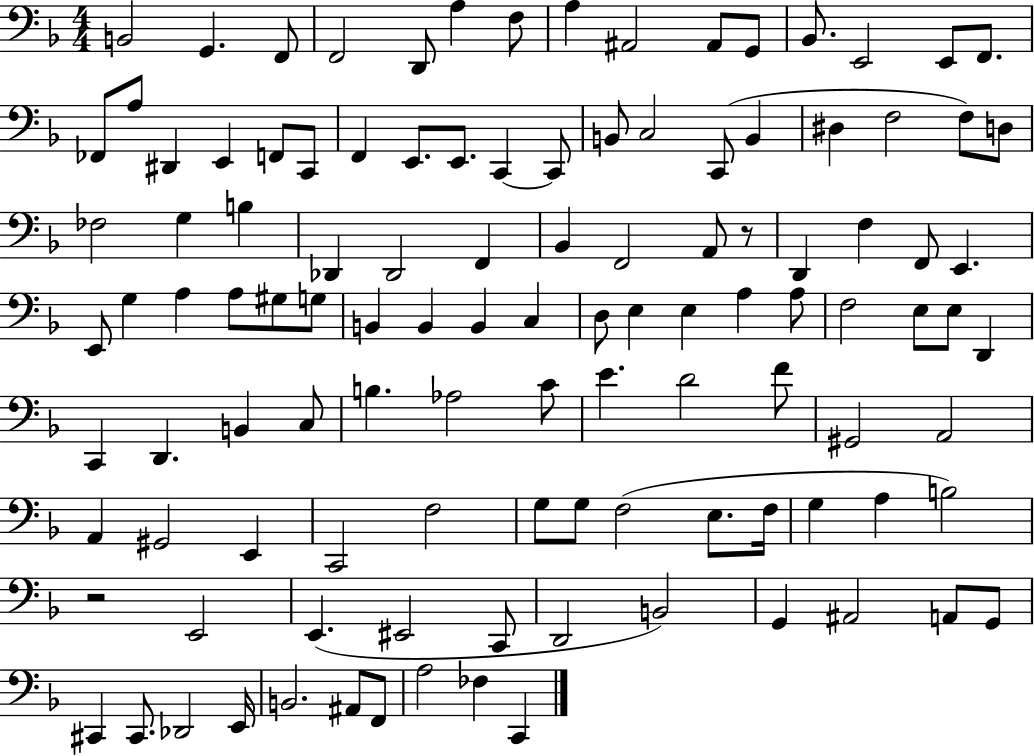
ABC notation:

X:1
T:
M:4/4
L:1/8
K:F clef=bass
=B,,4 G,,3 F,, | F,,4 D,, A,2 F, | A,2 ^A,,4 ^A,, G,, | B,,3/2 E,,4 E,, F,,3/2 |
_F,, A, ^D,,2 E,,2 =F,, C,, | F,,2 E,,3/2 E,,3/2 C,,2- C,, | =B,, C,4 (C,, =B,,2 | ^D,2 F,4 F,) =D, |
_F,4 G,2 =B,2 | _D,,2 _D,,4 F,,2 | B,,2 F,,4 A,, z | D,,2 F,2 F,, E,,3 |
E,, G,2 A,2 A, ^G, =G, | =B,,2 =B,,2 =B,,2 C,2 | D, E,2 E,2 A,2 A, | F,4 E, E, D,,2 |
C,,2 D,,3 =B,,2 C, | =B,3 _A,4 C | E3 D4 F | ^G,,4 A,,4 |
A,,2 ^G,,4 E,,2 | C,,4 F,4 | G, G, (F,4 E,3/2 F,/2 | G,2 A,2 =B,4) |
z4 E,,4 | (E,,3 ^E,,4 C,, | D,,4 =B,,4) | G,,2 ^A,,4 =A,, G,, |
^C,,2 ^C,,3/2 _D,,4 E,,/2 | =B,,6 ^A,, F,, | A,4 _F,2 C,,2 |]